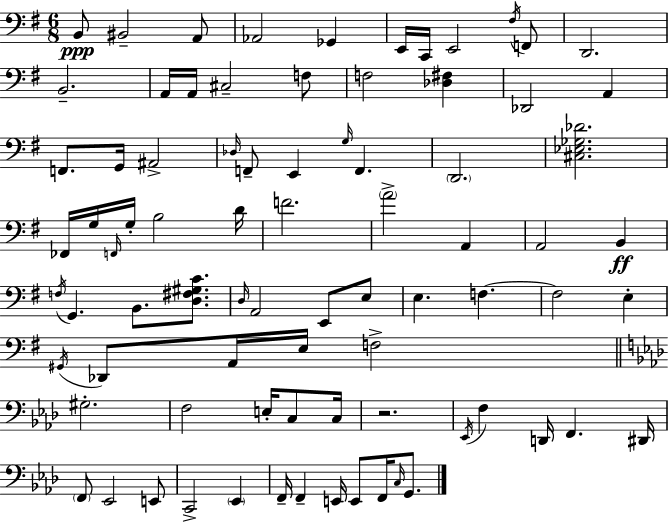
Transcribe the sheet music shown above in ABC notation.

X:1
T:
M:6/8
L:1/8
K:G clef=bass
!ppp!B,, !tenuto!^B,,4 A,, | _A,,4 _G,,2 | E,,/2 C,,/2 E,,4 {/F,/2} =F,, | D,,6 |
!tenuto!B,,6 | A,,/2 A,,/2 !tenuto!^C,4 =F, | =F,4 [_D,^F,]2 | _D,,4 A,,2 |
=F,,3/2 G,,/2 !accent!^A,,4 | {_D,/2} !tenuto!=F,, E,,2 {G,/2} =F,,3 | D,,6 | [^C,_E,_G,_D]6 |
_F,,/2 G,/2 {=F,,/2} .G,/2 B,4 D/2 | =F6 | !accent!A4 A,,2 | A,,4 !ff!B,,2 |
{/=F,/2} G,,3 B,,3/2 [D,^F,^G,C]3/2 | {D,/2} A,,4 E,, E, | E,3 =F,3- | =F,4 .E,2 |
{/^G,,/2} _D,, A,,/2 E,/2 !accent!=F,4 ||
K:Ab clef=bass
.^G,6 | F,4 .=E,/2 C, C,/2 | z6 | {/E,,/2} F,2 =D,,/2 F,,3 ^D,,/2 |
F,, E,,4 =E,, | !accent!C,,4 E,,2 | !tenuto!F,,/2 !tenuto!F,,2 =E,,/2 =E,, F,,/2 {C,/2} G,,3/2 |]